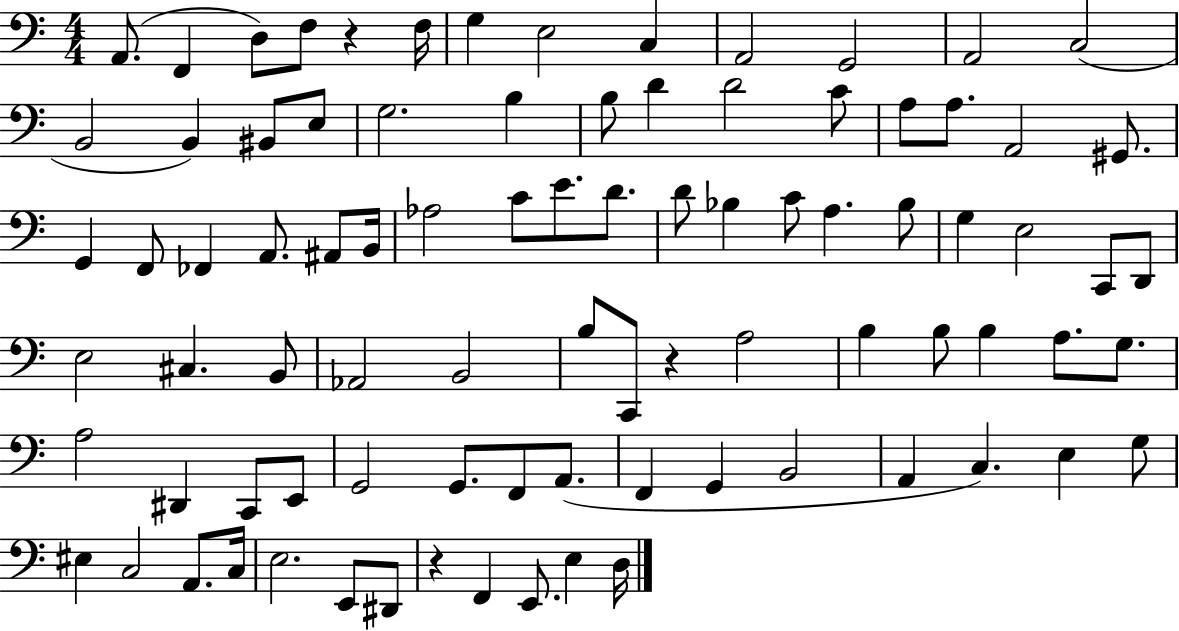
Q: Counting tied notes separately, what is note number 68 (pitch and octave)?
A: G2